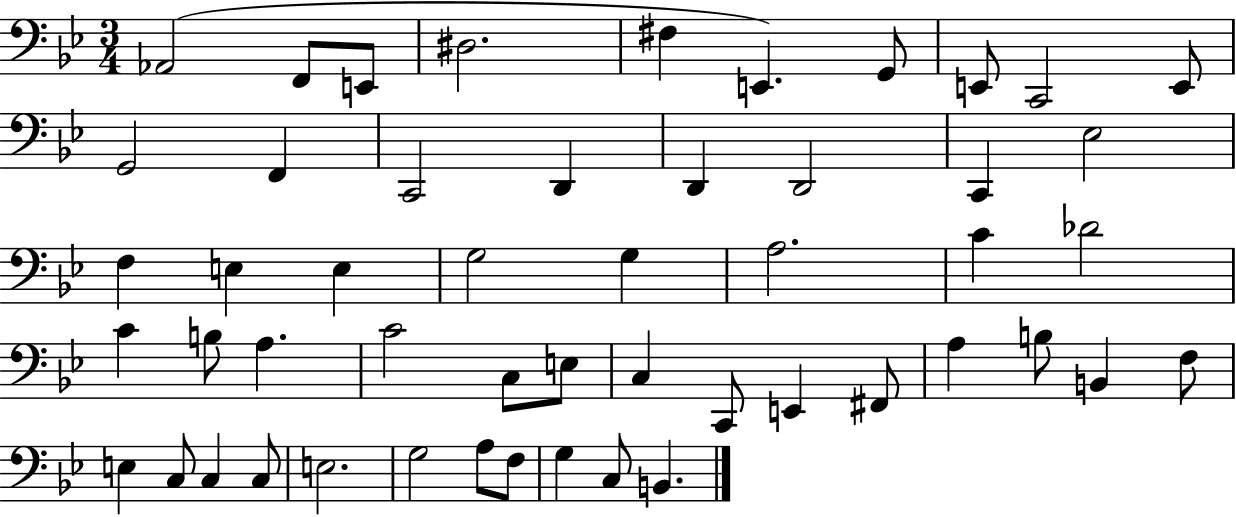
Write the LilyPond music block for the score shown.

{
  \clef bass
  \numericTimeSignature
  \time 3/4
  \key bes \major
  aes,2( f,8 e,8 | dis2. | fis4 e,4.) g,8 | e,8 c,2 e,8 | \break g,2 f,4 | c,2 d,4 | d,4 d,2 | c,4 ees2 | \break f4 e4 e4 | g2 g4 | a2. | c'4 des'2 | \break c'4 b8 a4. | c'2 c8 e8 | c4 c,8 e,4 fis,8 | a4 b8 b,4 f8 | \break e4 c8 c4 c8 | e2. | g2 a8 f8 | g4 c8 b,4. | \break \bar "|."
}